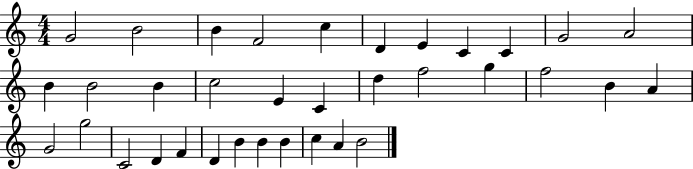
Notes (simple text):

G4/h B4/h B4/q F4/h C5/q D4/q E4/q C4/q C4/q G4/h A4/h B4/q B4/h B4/q C5/h E4/q C4/q D5/q F5/h G5/q F5/h B4/q A4/q G4/h G5/h C4/h D4/q F4/q D4/q B4/q B4/q B4/q C5/q A4/q B4/h